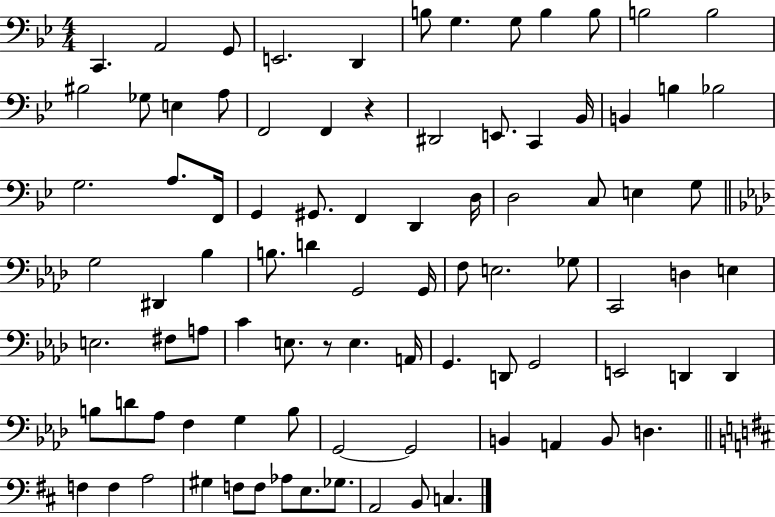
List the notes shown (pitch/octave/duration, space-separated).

C2/q. A2/h G2/e E2/h. D2/q B3/e G3/q. G3/e B3/q B3/e B3/h B3/h B#3/h Gb3/e E3/q A3/e F2/h F2/q R/q D#2/h E2/e. C2/q Bb2/s B2/q B3/q Bb3/h G3/h. A3/e. F2/s G2/q G#2/e. F2/q D2/q D3/s D3/h C3/e E3/q G3/e G3/h D#2/q Bb3/q B3/e. D4/q G2/h G2/s F3/e E3/h. Gb3/e C2/h D3/q E3/q E3/h. F#3/e A3/e C4/q E3/e. R/e E3/q. A2/s G2/q. D2/e G2/h E2/h D2/q D2/q B3/e D4/e Ab3/e F3/q G3/q B3/e G2/h G2/h B2/q A2/q B2/e D3/q. F3/q F3/q A3/h G#3/q F3/e F3/e Ab3/e E3/e. Gb3/e. A2/h B2/e C3/q.